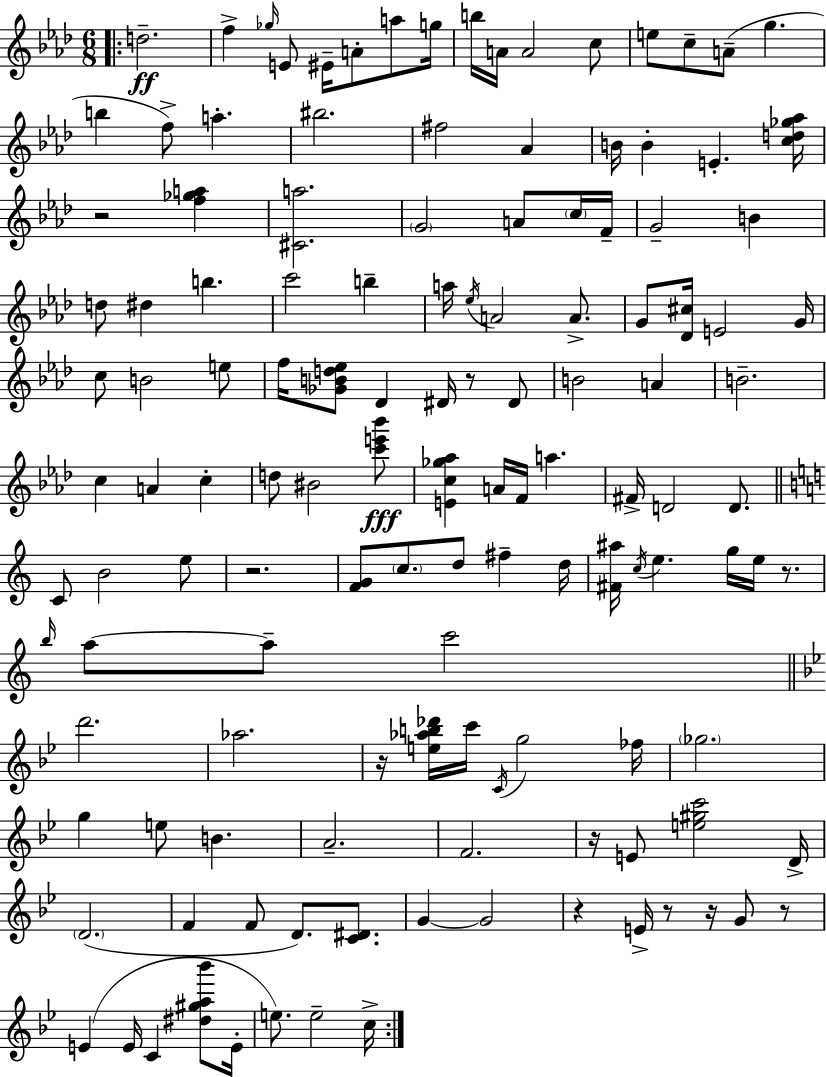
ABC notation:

X:1
T:
M:6/8
L:1/8
K:Fm
|: !ff!!tenuto!=d6 | !accent!f2 {_g/2} =E !tenuto!^E/2 .=A =a =g/2 | =b/2 =A/2 =A4 c | =e !tenuto!c (!tenuto!=A g3 |
=b2 !accent!f) .=a3 | ^b6 | ^f4 A2 | =B/2 .=B2 .=E3 [c=d_ga]/2 |
z4 [f_g=a]2 | [^C=a]6 | G4 =A c/2 !tenuto!F/2 | !tenuto!G4 =B2 |
=d ^d2 =b3 | c'4 !tenuto!=b2 | =a/2 {/e/2} =A4 !accent!=A3/2 | G [D^c]/2 =E4 G/2 |
c =B4 =e | f/2 [_G=B=de] _D2 ^D/2 z ^D | =B4 =A2 | !tenuto!=B6 |
c2 =A2 .c2 | =d ^B4 !fff![c'=e'_b'] | [=Ec_ga]2 =A/2 F/2 =a3 | !accent!^F/2 =D4 =D3/2 ||
K:C
C B4 e | z6 | [FG] c3/2 d !tenuto!^f2 d/2 | [^F^a]/2 {/c/2} e3 g/2 e/2 z3/2 |
{b/2} a- !tenuto!a c'4 ||
K:Gm
d'6 | _a6 | z/2 [=e_a=b_d']/2 c'/2 {/C/2} g4 _f/2 | _g6 |
g2 =e =B3 | !tenuto!A6 | F6 | z/2 =E [=e^gc']4 !accent!D/2 |
(D6 | F2 F D3/2) [C^D]3/2 | G2- G4 | z2 !accent!=E/2 z z/2 G z |
(=E2 =E/2 C2 [^d^gab'] .=E/2 | =e3/2) !tenuto!=e4 !accent!c/2 :|